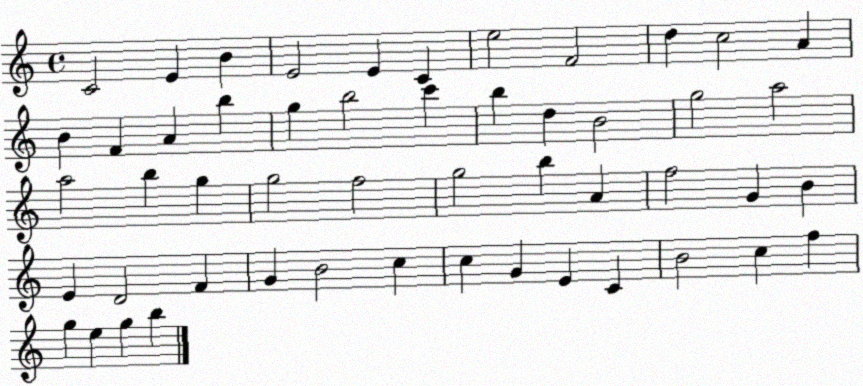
X:1
T:
M:C
L:1/8
K:C
C4 E2 B2 | E4 E2 C2 | e4 F4 | d2 c4 A2 |
B2 F2 A2 b2 | g2 b4 c'2 | b2 d2 B4 | g4 a4 |
a4 b2 g2 | g4 f4 | g4 b2 A2 | f4 G2 B2 |
E2 D4 F2 | G2 B4 c2 | c2 G2 E2 C2 | B4 c2 f2 |
g2 e2 g2 b2 |]